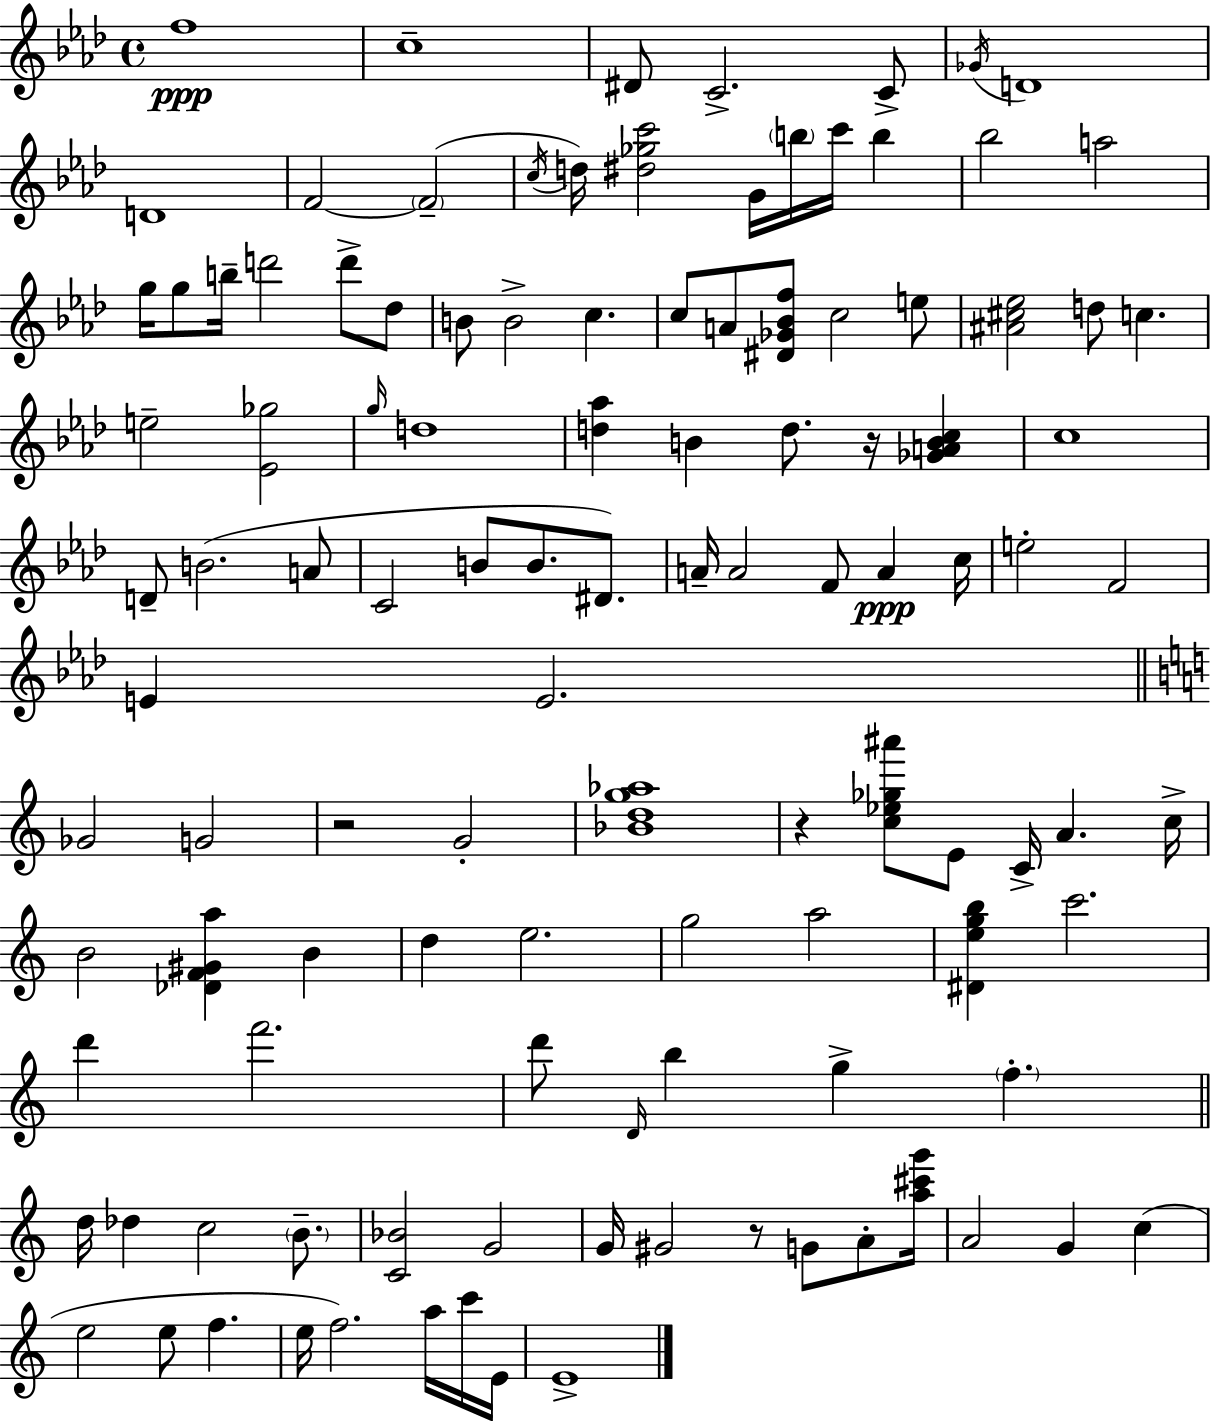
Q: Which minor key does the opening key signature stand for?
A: F minor